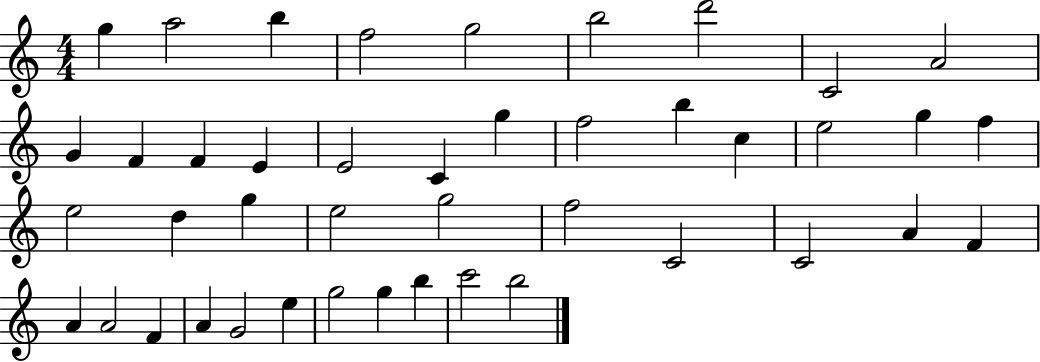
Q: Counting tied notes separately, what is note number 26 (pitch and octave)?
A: E5